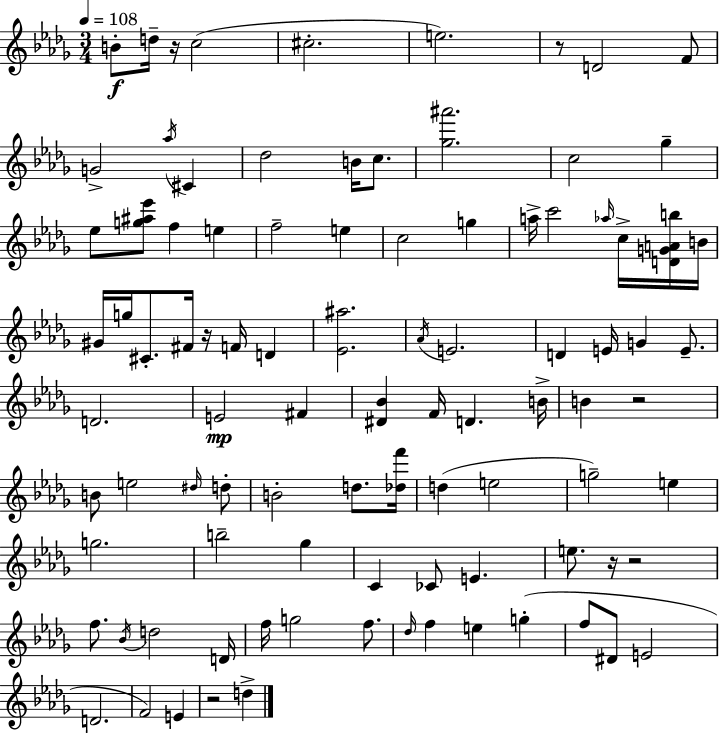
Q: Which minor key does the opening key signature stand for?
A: Bb minor